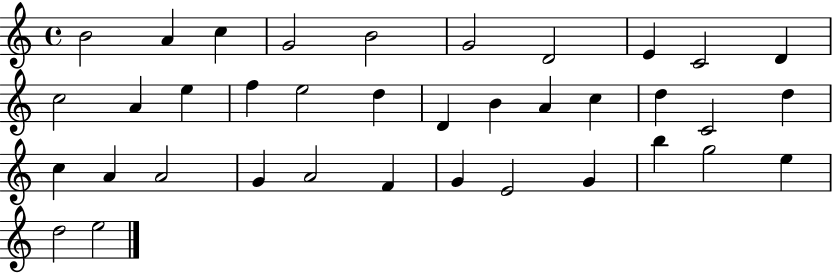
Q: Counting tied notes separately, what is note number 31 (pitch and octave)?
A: E4